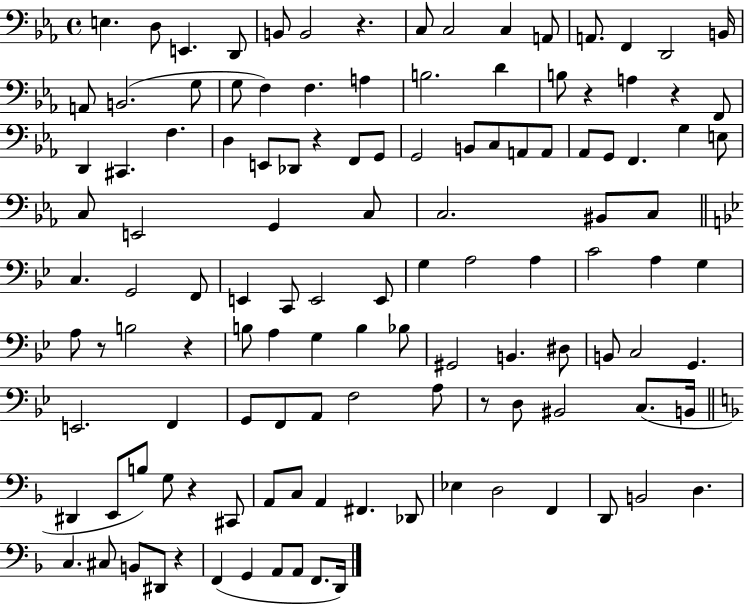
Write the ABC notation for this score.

X:1
T:
M:C
L:1/8
K:Eb clef=bass
=E,3 D, =E,,3 D,, | =B,, =B,,4 z3 | C, C,4 C,2 =A,, | =A,,3/2 F,,2 D,,4 =B,,/2 |
=A,, (=B,,6 G, | G, F,2) F,3 =A,2 | =B,6 D2 | =B, z2 =A,2 z2 F,, |
D,,2 ^C,,3 F,3 | D,2 =E,, _D,, z2 F,, G,, | G,,4 =B,, C, =A,, =A,, | A,, G,, F,,3 G,2 =E, |
C, =E,,4 G,,2 C, | C,6 ^B,, C, ||
K:Gm clef=bass
C,3 G,,4 F,, | =E,,2 C,, =E,,4 =E,, | G,2 A,4 A,2 | C4 A,2 G,2 |
A, z =B,4 z2 | =B, A,2 G,2 =B,2 _B, | ^G,,4 =B,,3 ^D, | =B,, C,4 G,,3 |
=E,,6 F,,2 | G,, F,, A,, F,4 A, | z D, ^B,,4 (C,3/2 =B,,/2 ||
K:F clef=bass
^D,,2 E,, =B,) G, z2 ^C,, | A,, C, A,,2 ^F,,3 _D,, | _E,2 D,4 F,,2 | D,, =B,,4 D,3 |
C,3 ^C, =B,, ^D,, z2 | (F,,2 G,,2 A,, A,, F,,3/2 D,,/2) |]